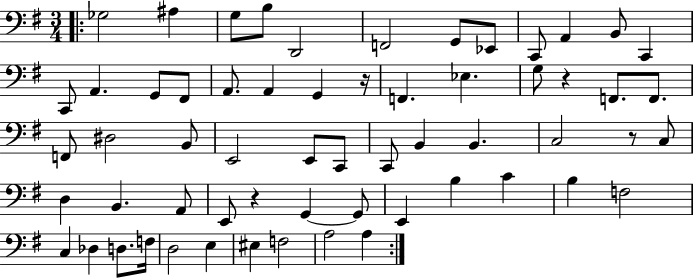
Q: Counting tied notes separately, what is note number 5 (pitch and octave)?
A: D2